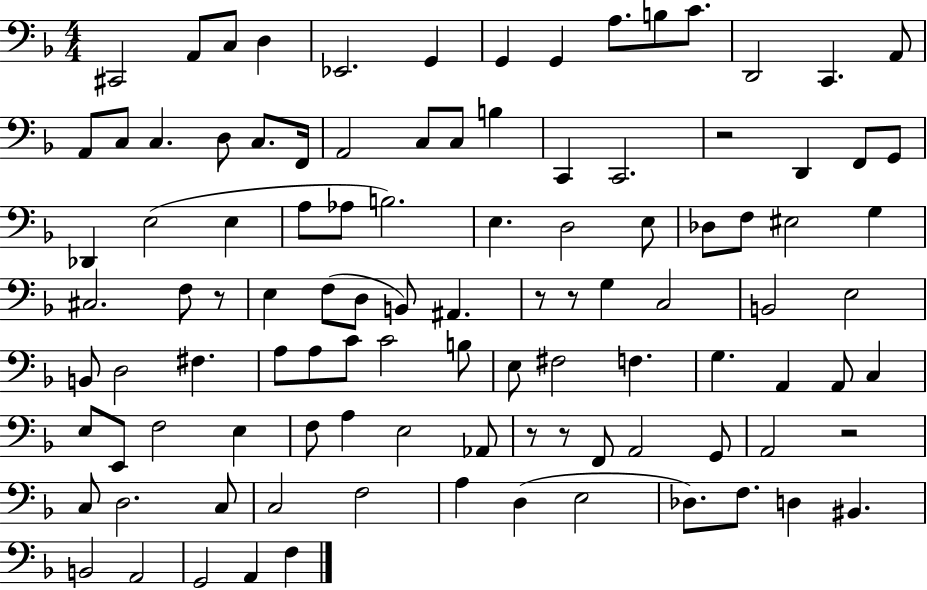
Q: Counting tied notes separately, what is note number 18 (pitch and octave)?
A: D3